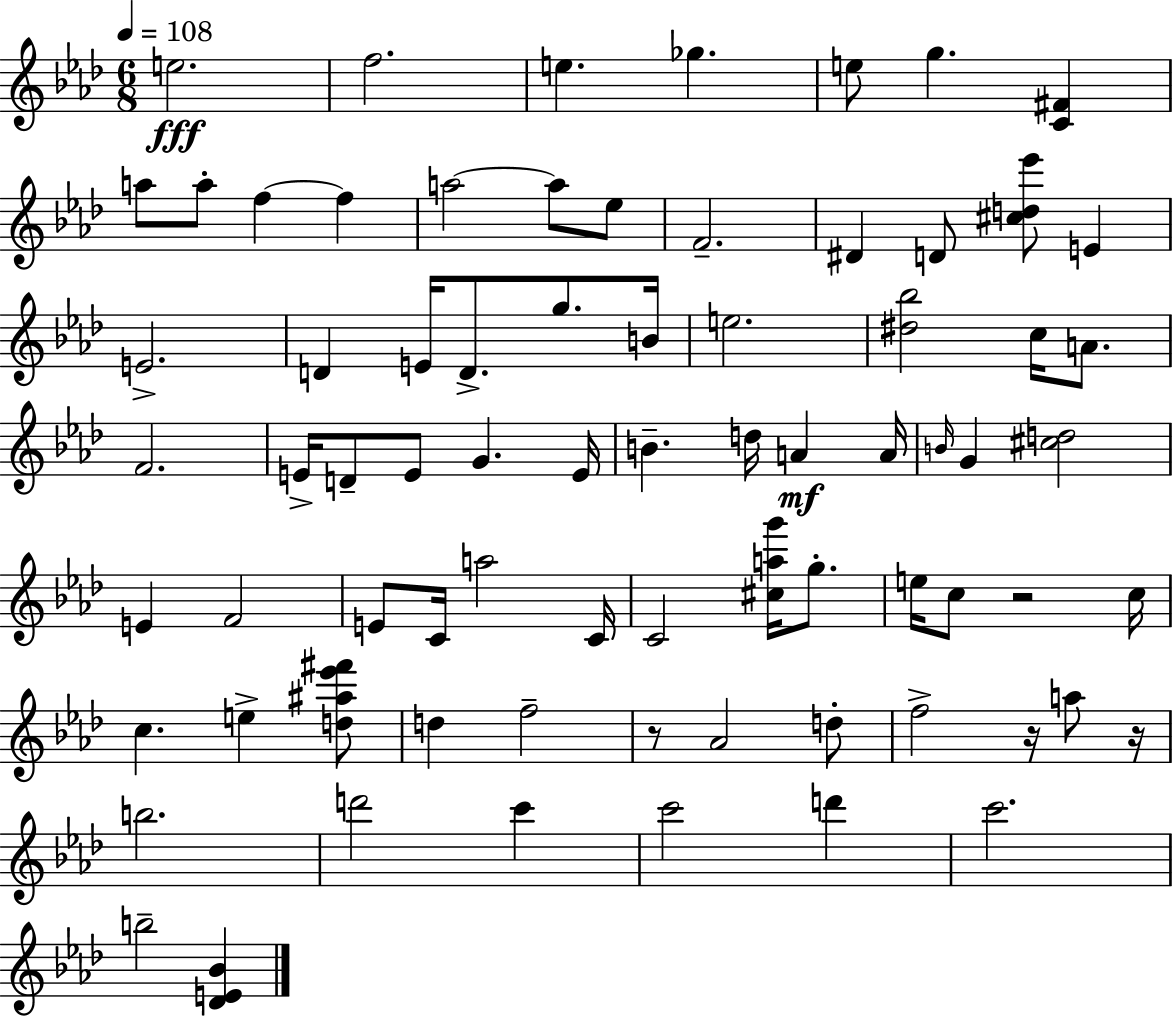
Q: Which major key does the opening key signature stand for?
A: Ab major